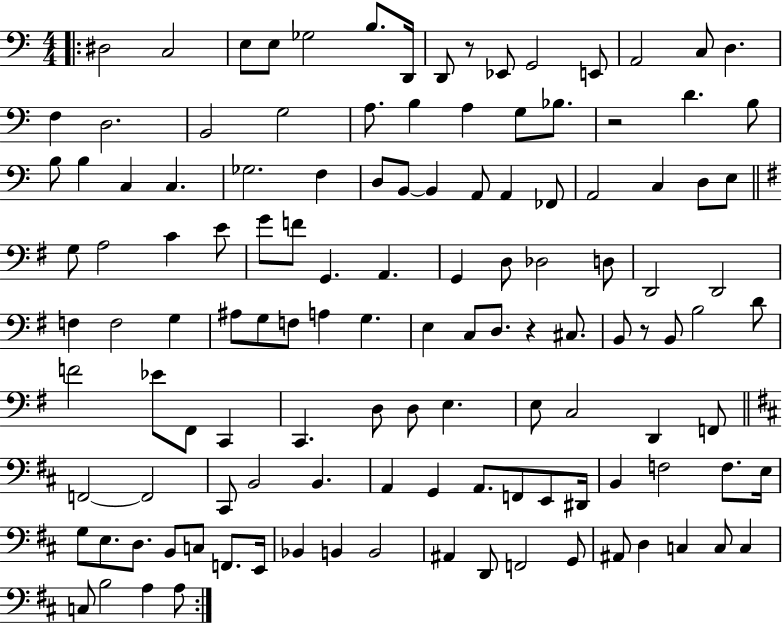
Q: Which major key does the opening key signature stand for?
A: C major